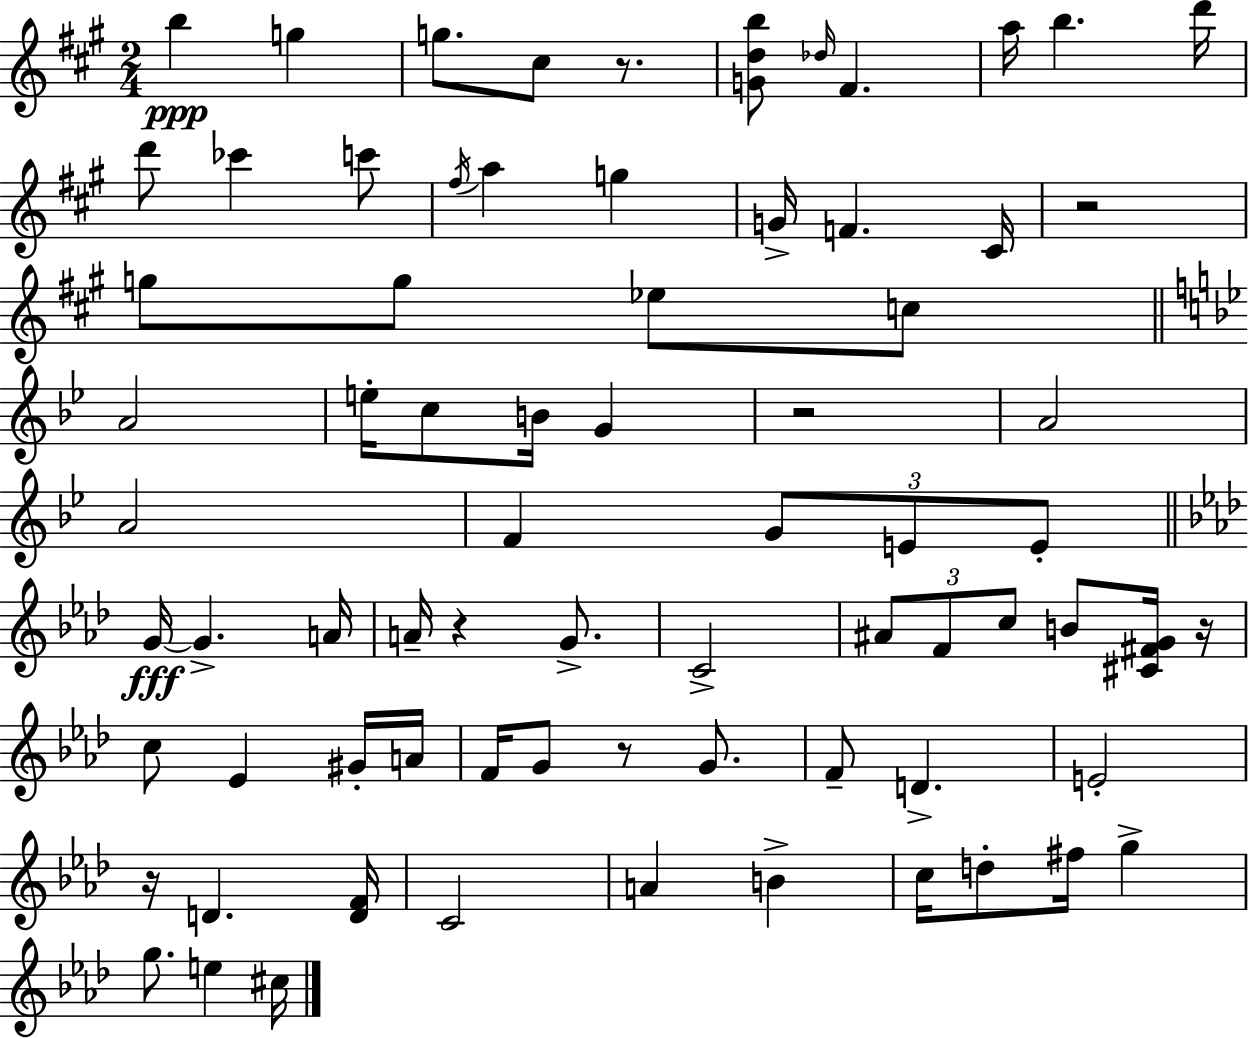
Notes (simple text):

B5/q G5/q G5/e. C#5/e R/e. [G4,D5,B5]/e {Db5/s} F#4/q. A5/s B5/q. D6/s D6/e Cb6/q C6/e {F#5/s} A5/q G5/q G4/s F4/q. C#4/s R/h G5/e G5/e Eb5/e C5/e A4/h E5/s C5/e B4/s G4/q R/h A4/h A4/h F4/q 3(G4/e E4/e E4/e) G4/s G4/q. A4/s A4/s R/q G4/e. C4/h 3(A#4/e F4/e C5/e) B4/e [C#4,F#4,G4]/s R/s C5/e Eb4/q G#4/s A4/s F4/s G4/e R/e G4/e. F4/e D4/q. E4/h R/s D4/q. [D4,F4]/s C4/h A4/q B4/q C5/s D5/e F#5/s G5/q G5/e. E5/q C#5/s